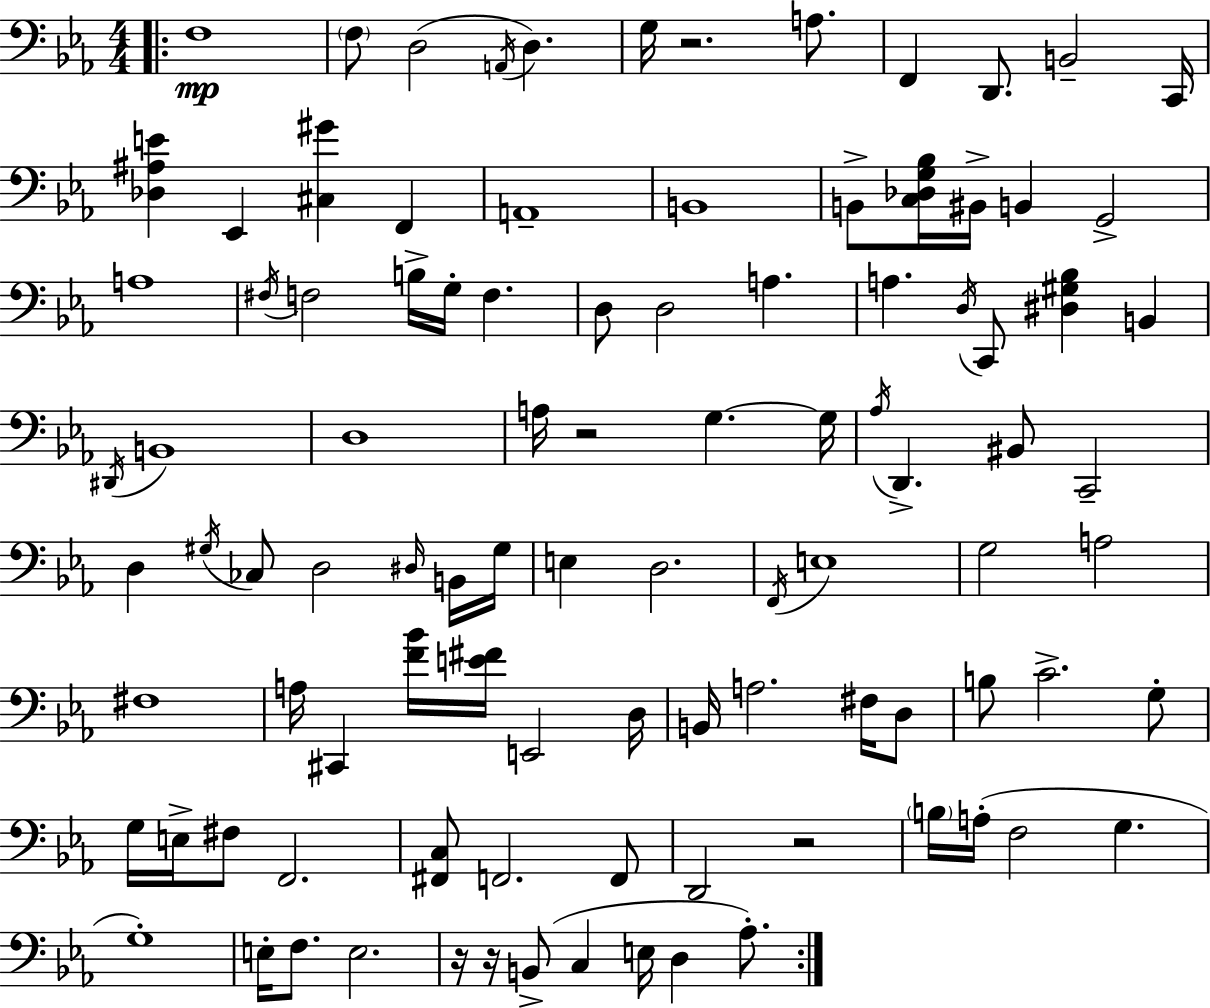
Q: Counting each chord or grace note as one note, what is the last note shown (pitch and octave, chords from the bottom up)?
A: Ab3